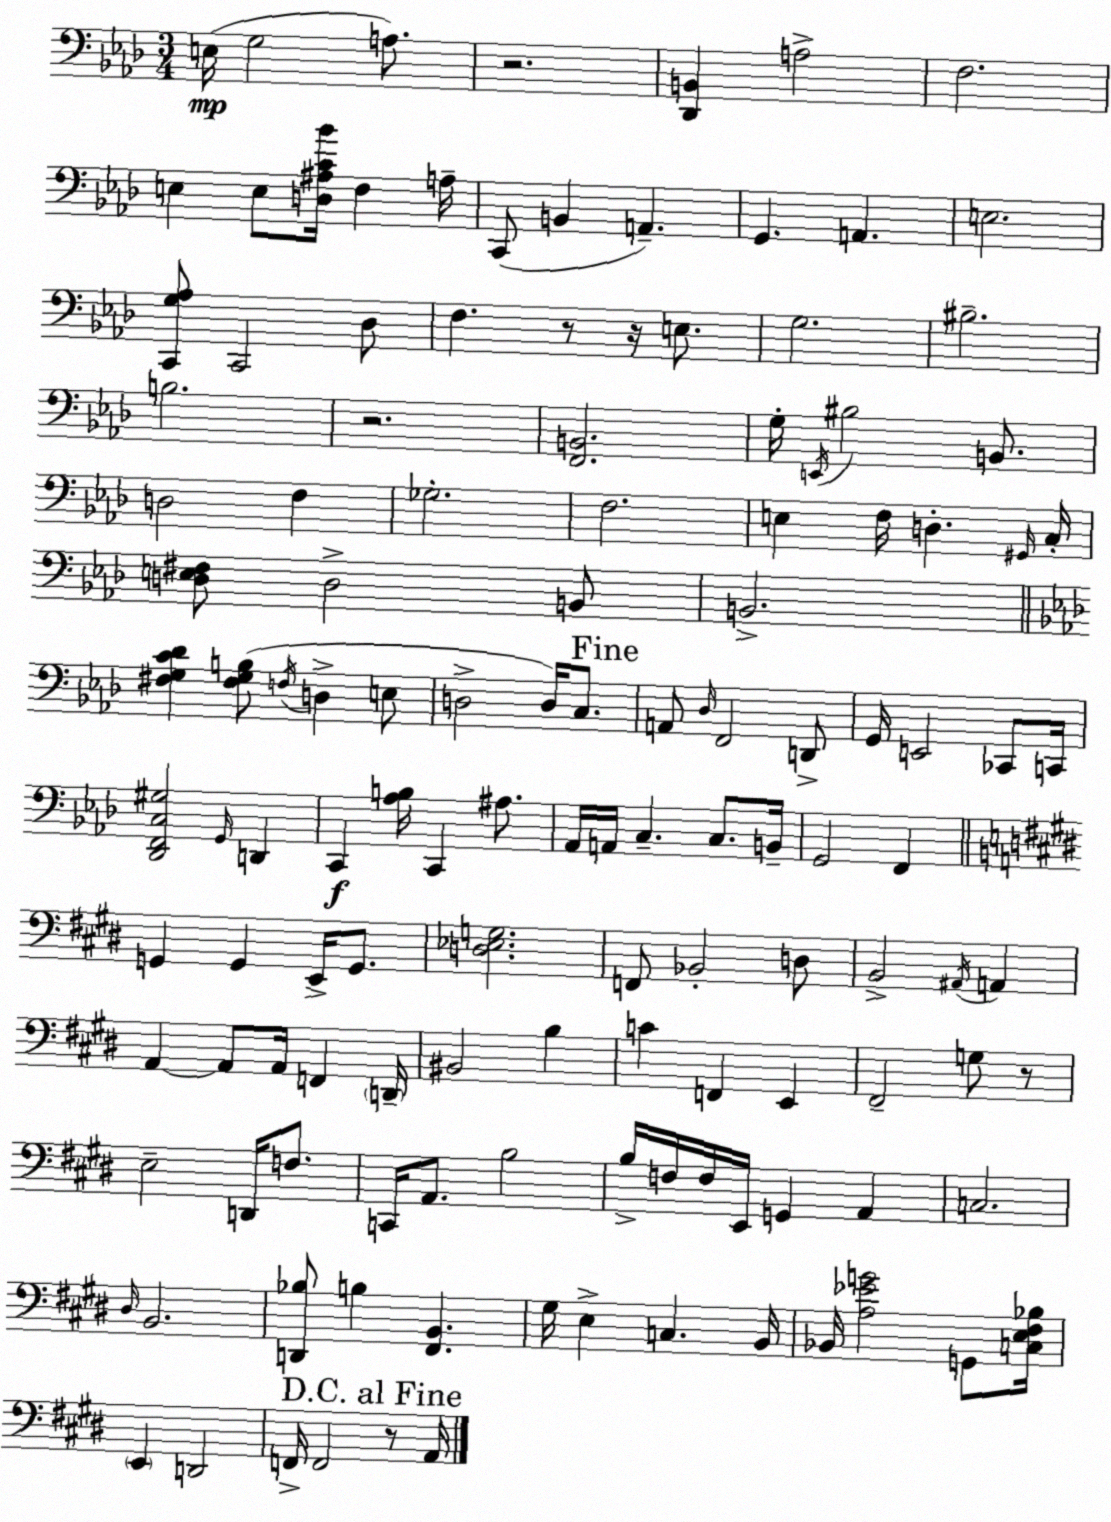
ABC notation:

X:1
T:
M:3/4
L:1/8
K:Fm clef=bass
(!mp!=E,/2 G,4 =A,3/2) | z6 | [D,,=B,,]2 !accent!=A,4 | F,6 |
=E,2 =E, [=D,^A,CB]/2 F,2 !tenuto!=A,/2 | (C,, =B,,2 !tenuto!=A,,3) | G,,3 =A,,3 | =E,6 |
[C,,G,A,] C,,4 D, | F,3 z z/2 =E,3/2 | G,6 | !tenuto!^B,6 |
=B,6 | z6 | [F,,=B,,]6 | .G,/2 {/=E,,/2} ^B,4 =B,,3/2 |
=D,4 F,2 | ._G,6 | F,6 | =E,2 F,/2 .=D,3 {^G,,/2} .C,/2 |
[=D,=E,^F,] !accent!=D,4 =B,, | !accent!=B,,6 ||
K:Ab clef=bass
[^F,G,CD]2 ([^F,G,=B,] {/=F,/2} !accent!=D,2 =E, | !accent!=D,4 =D,/2) C,3/2 "^Fine"| =A,, {D,/2} F,,4 !accent!=D,, | G,,/2 =E,,4 _C,, =C,,/2 |
[D,,F,,C,^G,]4 {=G,,/2} =D,,2 | !f!C,,2 [A,=B,]/2 C,,2 ^A,3/2 | A,,/2 =A,,/2 !tenuto!C,3 C,3/2 !tenuto!=B,,/2 | G,,4 F,,2 ||
K:E clef=bass
=G,,2 =G,,2 !accent!E,,/2 =G,,3/2 | [=D,_E,=G,]6 | =F,, ._B,,4 =D, | !accent!B,,4 {/^A,,/2} =A,,2 |
A,,2- A,, A,,/2 =F,,2 !tenuto!=D,,/2 | ^B,,4 =B,2 | =C2 =F,,2 E,,2 | !tenuto!F,,4 =G, z |
!tenuto!E,4 =D,,/2 =F,3/2 | =C,,/2 A,,3/2 B,4 | !accent!B,/2 =F,/2 =F,/2 E,,/2 =G,,2 A,,2 | =C,6 |
{D,/2} B,,6 | [=D,,_B,] =B,2 [F,,=B,,]3 | G,/2 !accent!E,2 =C,3 B,,/2 | _B,,/2 [A,_E=G]4 =G,, [=C,=E,F,_B,]/2 |
E,,2 =D,,4 | !accent!=F,,/2 =F,,4 z A,,/2 "^D.C. al Fine"|]